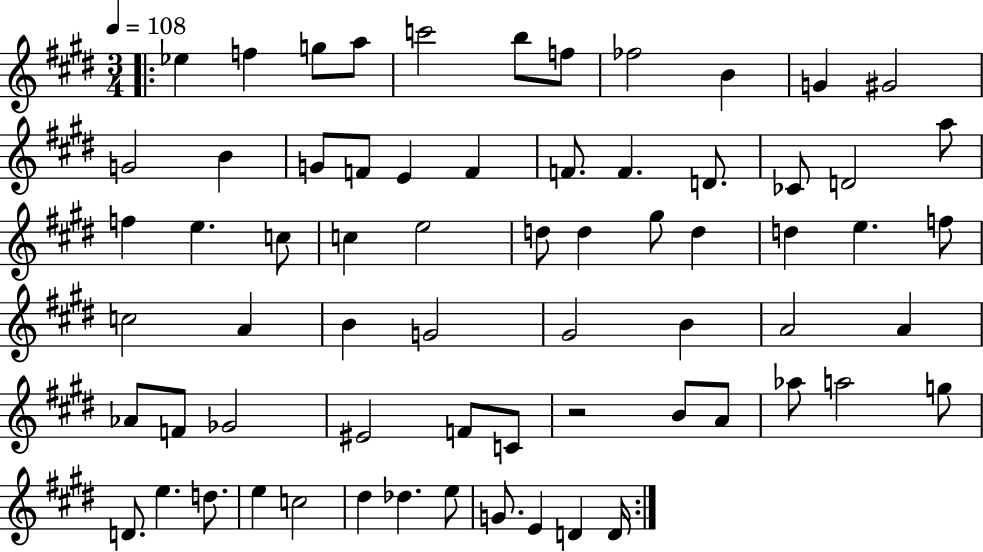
X:1
T:
M:3/4
L:1/8
Q:1/4=108
K:E
|: _e2 =f2 =g a | =c'4 b =f | _f4 B2 | =G2 ^G4 |
=G4 B2 | =G =F E2 =F2 | =F3/2 =F3 =D3/2 | _C =D4 a |
=f2 e3 =c | =c2 e4 | =d =d2 g =d2 | =d2 e3 =f |
=c4 A2 | B2 =G4 | G4 B2 | A4 A2 |
_A =F _G4 | ^E4 =F =C | z4 B A | _a =a4 =g |
=D3/2 e3 =d3/2 | e2 =c4 | d2 _d3 e | =G3/2 E2 =D2 =D/2 :|